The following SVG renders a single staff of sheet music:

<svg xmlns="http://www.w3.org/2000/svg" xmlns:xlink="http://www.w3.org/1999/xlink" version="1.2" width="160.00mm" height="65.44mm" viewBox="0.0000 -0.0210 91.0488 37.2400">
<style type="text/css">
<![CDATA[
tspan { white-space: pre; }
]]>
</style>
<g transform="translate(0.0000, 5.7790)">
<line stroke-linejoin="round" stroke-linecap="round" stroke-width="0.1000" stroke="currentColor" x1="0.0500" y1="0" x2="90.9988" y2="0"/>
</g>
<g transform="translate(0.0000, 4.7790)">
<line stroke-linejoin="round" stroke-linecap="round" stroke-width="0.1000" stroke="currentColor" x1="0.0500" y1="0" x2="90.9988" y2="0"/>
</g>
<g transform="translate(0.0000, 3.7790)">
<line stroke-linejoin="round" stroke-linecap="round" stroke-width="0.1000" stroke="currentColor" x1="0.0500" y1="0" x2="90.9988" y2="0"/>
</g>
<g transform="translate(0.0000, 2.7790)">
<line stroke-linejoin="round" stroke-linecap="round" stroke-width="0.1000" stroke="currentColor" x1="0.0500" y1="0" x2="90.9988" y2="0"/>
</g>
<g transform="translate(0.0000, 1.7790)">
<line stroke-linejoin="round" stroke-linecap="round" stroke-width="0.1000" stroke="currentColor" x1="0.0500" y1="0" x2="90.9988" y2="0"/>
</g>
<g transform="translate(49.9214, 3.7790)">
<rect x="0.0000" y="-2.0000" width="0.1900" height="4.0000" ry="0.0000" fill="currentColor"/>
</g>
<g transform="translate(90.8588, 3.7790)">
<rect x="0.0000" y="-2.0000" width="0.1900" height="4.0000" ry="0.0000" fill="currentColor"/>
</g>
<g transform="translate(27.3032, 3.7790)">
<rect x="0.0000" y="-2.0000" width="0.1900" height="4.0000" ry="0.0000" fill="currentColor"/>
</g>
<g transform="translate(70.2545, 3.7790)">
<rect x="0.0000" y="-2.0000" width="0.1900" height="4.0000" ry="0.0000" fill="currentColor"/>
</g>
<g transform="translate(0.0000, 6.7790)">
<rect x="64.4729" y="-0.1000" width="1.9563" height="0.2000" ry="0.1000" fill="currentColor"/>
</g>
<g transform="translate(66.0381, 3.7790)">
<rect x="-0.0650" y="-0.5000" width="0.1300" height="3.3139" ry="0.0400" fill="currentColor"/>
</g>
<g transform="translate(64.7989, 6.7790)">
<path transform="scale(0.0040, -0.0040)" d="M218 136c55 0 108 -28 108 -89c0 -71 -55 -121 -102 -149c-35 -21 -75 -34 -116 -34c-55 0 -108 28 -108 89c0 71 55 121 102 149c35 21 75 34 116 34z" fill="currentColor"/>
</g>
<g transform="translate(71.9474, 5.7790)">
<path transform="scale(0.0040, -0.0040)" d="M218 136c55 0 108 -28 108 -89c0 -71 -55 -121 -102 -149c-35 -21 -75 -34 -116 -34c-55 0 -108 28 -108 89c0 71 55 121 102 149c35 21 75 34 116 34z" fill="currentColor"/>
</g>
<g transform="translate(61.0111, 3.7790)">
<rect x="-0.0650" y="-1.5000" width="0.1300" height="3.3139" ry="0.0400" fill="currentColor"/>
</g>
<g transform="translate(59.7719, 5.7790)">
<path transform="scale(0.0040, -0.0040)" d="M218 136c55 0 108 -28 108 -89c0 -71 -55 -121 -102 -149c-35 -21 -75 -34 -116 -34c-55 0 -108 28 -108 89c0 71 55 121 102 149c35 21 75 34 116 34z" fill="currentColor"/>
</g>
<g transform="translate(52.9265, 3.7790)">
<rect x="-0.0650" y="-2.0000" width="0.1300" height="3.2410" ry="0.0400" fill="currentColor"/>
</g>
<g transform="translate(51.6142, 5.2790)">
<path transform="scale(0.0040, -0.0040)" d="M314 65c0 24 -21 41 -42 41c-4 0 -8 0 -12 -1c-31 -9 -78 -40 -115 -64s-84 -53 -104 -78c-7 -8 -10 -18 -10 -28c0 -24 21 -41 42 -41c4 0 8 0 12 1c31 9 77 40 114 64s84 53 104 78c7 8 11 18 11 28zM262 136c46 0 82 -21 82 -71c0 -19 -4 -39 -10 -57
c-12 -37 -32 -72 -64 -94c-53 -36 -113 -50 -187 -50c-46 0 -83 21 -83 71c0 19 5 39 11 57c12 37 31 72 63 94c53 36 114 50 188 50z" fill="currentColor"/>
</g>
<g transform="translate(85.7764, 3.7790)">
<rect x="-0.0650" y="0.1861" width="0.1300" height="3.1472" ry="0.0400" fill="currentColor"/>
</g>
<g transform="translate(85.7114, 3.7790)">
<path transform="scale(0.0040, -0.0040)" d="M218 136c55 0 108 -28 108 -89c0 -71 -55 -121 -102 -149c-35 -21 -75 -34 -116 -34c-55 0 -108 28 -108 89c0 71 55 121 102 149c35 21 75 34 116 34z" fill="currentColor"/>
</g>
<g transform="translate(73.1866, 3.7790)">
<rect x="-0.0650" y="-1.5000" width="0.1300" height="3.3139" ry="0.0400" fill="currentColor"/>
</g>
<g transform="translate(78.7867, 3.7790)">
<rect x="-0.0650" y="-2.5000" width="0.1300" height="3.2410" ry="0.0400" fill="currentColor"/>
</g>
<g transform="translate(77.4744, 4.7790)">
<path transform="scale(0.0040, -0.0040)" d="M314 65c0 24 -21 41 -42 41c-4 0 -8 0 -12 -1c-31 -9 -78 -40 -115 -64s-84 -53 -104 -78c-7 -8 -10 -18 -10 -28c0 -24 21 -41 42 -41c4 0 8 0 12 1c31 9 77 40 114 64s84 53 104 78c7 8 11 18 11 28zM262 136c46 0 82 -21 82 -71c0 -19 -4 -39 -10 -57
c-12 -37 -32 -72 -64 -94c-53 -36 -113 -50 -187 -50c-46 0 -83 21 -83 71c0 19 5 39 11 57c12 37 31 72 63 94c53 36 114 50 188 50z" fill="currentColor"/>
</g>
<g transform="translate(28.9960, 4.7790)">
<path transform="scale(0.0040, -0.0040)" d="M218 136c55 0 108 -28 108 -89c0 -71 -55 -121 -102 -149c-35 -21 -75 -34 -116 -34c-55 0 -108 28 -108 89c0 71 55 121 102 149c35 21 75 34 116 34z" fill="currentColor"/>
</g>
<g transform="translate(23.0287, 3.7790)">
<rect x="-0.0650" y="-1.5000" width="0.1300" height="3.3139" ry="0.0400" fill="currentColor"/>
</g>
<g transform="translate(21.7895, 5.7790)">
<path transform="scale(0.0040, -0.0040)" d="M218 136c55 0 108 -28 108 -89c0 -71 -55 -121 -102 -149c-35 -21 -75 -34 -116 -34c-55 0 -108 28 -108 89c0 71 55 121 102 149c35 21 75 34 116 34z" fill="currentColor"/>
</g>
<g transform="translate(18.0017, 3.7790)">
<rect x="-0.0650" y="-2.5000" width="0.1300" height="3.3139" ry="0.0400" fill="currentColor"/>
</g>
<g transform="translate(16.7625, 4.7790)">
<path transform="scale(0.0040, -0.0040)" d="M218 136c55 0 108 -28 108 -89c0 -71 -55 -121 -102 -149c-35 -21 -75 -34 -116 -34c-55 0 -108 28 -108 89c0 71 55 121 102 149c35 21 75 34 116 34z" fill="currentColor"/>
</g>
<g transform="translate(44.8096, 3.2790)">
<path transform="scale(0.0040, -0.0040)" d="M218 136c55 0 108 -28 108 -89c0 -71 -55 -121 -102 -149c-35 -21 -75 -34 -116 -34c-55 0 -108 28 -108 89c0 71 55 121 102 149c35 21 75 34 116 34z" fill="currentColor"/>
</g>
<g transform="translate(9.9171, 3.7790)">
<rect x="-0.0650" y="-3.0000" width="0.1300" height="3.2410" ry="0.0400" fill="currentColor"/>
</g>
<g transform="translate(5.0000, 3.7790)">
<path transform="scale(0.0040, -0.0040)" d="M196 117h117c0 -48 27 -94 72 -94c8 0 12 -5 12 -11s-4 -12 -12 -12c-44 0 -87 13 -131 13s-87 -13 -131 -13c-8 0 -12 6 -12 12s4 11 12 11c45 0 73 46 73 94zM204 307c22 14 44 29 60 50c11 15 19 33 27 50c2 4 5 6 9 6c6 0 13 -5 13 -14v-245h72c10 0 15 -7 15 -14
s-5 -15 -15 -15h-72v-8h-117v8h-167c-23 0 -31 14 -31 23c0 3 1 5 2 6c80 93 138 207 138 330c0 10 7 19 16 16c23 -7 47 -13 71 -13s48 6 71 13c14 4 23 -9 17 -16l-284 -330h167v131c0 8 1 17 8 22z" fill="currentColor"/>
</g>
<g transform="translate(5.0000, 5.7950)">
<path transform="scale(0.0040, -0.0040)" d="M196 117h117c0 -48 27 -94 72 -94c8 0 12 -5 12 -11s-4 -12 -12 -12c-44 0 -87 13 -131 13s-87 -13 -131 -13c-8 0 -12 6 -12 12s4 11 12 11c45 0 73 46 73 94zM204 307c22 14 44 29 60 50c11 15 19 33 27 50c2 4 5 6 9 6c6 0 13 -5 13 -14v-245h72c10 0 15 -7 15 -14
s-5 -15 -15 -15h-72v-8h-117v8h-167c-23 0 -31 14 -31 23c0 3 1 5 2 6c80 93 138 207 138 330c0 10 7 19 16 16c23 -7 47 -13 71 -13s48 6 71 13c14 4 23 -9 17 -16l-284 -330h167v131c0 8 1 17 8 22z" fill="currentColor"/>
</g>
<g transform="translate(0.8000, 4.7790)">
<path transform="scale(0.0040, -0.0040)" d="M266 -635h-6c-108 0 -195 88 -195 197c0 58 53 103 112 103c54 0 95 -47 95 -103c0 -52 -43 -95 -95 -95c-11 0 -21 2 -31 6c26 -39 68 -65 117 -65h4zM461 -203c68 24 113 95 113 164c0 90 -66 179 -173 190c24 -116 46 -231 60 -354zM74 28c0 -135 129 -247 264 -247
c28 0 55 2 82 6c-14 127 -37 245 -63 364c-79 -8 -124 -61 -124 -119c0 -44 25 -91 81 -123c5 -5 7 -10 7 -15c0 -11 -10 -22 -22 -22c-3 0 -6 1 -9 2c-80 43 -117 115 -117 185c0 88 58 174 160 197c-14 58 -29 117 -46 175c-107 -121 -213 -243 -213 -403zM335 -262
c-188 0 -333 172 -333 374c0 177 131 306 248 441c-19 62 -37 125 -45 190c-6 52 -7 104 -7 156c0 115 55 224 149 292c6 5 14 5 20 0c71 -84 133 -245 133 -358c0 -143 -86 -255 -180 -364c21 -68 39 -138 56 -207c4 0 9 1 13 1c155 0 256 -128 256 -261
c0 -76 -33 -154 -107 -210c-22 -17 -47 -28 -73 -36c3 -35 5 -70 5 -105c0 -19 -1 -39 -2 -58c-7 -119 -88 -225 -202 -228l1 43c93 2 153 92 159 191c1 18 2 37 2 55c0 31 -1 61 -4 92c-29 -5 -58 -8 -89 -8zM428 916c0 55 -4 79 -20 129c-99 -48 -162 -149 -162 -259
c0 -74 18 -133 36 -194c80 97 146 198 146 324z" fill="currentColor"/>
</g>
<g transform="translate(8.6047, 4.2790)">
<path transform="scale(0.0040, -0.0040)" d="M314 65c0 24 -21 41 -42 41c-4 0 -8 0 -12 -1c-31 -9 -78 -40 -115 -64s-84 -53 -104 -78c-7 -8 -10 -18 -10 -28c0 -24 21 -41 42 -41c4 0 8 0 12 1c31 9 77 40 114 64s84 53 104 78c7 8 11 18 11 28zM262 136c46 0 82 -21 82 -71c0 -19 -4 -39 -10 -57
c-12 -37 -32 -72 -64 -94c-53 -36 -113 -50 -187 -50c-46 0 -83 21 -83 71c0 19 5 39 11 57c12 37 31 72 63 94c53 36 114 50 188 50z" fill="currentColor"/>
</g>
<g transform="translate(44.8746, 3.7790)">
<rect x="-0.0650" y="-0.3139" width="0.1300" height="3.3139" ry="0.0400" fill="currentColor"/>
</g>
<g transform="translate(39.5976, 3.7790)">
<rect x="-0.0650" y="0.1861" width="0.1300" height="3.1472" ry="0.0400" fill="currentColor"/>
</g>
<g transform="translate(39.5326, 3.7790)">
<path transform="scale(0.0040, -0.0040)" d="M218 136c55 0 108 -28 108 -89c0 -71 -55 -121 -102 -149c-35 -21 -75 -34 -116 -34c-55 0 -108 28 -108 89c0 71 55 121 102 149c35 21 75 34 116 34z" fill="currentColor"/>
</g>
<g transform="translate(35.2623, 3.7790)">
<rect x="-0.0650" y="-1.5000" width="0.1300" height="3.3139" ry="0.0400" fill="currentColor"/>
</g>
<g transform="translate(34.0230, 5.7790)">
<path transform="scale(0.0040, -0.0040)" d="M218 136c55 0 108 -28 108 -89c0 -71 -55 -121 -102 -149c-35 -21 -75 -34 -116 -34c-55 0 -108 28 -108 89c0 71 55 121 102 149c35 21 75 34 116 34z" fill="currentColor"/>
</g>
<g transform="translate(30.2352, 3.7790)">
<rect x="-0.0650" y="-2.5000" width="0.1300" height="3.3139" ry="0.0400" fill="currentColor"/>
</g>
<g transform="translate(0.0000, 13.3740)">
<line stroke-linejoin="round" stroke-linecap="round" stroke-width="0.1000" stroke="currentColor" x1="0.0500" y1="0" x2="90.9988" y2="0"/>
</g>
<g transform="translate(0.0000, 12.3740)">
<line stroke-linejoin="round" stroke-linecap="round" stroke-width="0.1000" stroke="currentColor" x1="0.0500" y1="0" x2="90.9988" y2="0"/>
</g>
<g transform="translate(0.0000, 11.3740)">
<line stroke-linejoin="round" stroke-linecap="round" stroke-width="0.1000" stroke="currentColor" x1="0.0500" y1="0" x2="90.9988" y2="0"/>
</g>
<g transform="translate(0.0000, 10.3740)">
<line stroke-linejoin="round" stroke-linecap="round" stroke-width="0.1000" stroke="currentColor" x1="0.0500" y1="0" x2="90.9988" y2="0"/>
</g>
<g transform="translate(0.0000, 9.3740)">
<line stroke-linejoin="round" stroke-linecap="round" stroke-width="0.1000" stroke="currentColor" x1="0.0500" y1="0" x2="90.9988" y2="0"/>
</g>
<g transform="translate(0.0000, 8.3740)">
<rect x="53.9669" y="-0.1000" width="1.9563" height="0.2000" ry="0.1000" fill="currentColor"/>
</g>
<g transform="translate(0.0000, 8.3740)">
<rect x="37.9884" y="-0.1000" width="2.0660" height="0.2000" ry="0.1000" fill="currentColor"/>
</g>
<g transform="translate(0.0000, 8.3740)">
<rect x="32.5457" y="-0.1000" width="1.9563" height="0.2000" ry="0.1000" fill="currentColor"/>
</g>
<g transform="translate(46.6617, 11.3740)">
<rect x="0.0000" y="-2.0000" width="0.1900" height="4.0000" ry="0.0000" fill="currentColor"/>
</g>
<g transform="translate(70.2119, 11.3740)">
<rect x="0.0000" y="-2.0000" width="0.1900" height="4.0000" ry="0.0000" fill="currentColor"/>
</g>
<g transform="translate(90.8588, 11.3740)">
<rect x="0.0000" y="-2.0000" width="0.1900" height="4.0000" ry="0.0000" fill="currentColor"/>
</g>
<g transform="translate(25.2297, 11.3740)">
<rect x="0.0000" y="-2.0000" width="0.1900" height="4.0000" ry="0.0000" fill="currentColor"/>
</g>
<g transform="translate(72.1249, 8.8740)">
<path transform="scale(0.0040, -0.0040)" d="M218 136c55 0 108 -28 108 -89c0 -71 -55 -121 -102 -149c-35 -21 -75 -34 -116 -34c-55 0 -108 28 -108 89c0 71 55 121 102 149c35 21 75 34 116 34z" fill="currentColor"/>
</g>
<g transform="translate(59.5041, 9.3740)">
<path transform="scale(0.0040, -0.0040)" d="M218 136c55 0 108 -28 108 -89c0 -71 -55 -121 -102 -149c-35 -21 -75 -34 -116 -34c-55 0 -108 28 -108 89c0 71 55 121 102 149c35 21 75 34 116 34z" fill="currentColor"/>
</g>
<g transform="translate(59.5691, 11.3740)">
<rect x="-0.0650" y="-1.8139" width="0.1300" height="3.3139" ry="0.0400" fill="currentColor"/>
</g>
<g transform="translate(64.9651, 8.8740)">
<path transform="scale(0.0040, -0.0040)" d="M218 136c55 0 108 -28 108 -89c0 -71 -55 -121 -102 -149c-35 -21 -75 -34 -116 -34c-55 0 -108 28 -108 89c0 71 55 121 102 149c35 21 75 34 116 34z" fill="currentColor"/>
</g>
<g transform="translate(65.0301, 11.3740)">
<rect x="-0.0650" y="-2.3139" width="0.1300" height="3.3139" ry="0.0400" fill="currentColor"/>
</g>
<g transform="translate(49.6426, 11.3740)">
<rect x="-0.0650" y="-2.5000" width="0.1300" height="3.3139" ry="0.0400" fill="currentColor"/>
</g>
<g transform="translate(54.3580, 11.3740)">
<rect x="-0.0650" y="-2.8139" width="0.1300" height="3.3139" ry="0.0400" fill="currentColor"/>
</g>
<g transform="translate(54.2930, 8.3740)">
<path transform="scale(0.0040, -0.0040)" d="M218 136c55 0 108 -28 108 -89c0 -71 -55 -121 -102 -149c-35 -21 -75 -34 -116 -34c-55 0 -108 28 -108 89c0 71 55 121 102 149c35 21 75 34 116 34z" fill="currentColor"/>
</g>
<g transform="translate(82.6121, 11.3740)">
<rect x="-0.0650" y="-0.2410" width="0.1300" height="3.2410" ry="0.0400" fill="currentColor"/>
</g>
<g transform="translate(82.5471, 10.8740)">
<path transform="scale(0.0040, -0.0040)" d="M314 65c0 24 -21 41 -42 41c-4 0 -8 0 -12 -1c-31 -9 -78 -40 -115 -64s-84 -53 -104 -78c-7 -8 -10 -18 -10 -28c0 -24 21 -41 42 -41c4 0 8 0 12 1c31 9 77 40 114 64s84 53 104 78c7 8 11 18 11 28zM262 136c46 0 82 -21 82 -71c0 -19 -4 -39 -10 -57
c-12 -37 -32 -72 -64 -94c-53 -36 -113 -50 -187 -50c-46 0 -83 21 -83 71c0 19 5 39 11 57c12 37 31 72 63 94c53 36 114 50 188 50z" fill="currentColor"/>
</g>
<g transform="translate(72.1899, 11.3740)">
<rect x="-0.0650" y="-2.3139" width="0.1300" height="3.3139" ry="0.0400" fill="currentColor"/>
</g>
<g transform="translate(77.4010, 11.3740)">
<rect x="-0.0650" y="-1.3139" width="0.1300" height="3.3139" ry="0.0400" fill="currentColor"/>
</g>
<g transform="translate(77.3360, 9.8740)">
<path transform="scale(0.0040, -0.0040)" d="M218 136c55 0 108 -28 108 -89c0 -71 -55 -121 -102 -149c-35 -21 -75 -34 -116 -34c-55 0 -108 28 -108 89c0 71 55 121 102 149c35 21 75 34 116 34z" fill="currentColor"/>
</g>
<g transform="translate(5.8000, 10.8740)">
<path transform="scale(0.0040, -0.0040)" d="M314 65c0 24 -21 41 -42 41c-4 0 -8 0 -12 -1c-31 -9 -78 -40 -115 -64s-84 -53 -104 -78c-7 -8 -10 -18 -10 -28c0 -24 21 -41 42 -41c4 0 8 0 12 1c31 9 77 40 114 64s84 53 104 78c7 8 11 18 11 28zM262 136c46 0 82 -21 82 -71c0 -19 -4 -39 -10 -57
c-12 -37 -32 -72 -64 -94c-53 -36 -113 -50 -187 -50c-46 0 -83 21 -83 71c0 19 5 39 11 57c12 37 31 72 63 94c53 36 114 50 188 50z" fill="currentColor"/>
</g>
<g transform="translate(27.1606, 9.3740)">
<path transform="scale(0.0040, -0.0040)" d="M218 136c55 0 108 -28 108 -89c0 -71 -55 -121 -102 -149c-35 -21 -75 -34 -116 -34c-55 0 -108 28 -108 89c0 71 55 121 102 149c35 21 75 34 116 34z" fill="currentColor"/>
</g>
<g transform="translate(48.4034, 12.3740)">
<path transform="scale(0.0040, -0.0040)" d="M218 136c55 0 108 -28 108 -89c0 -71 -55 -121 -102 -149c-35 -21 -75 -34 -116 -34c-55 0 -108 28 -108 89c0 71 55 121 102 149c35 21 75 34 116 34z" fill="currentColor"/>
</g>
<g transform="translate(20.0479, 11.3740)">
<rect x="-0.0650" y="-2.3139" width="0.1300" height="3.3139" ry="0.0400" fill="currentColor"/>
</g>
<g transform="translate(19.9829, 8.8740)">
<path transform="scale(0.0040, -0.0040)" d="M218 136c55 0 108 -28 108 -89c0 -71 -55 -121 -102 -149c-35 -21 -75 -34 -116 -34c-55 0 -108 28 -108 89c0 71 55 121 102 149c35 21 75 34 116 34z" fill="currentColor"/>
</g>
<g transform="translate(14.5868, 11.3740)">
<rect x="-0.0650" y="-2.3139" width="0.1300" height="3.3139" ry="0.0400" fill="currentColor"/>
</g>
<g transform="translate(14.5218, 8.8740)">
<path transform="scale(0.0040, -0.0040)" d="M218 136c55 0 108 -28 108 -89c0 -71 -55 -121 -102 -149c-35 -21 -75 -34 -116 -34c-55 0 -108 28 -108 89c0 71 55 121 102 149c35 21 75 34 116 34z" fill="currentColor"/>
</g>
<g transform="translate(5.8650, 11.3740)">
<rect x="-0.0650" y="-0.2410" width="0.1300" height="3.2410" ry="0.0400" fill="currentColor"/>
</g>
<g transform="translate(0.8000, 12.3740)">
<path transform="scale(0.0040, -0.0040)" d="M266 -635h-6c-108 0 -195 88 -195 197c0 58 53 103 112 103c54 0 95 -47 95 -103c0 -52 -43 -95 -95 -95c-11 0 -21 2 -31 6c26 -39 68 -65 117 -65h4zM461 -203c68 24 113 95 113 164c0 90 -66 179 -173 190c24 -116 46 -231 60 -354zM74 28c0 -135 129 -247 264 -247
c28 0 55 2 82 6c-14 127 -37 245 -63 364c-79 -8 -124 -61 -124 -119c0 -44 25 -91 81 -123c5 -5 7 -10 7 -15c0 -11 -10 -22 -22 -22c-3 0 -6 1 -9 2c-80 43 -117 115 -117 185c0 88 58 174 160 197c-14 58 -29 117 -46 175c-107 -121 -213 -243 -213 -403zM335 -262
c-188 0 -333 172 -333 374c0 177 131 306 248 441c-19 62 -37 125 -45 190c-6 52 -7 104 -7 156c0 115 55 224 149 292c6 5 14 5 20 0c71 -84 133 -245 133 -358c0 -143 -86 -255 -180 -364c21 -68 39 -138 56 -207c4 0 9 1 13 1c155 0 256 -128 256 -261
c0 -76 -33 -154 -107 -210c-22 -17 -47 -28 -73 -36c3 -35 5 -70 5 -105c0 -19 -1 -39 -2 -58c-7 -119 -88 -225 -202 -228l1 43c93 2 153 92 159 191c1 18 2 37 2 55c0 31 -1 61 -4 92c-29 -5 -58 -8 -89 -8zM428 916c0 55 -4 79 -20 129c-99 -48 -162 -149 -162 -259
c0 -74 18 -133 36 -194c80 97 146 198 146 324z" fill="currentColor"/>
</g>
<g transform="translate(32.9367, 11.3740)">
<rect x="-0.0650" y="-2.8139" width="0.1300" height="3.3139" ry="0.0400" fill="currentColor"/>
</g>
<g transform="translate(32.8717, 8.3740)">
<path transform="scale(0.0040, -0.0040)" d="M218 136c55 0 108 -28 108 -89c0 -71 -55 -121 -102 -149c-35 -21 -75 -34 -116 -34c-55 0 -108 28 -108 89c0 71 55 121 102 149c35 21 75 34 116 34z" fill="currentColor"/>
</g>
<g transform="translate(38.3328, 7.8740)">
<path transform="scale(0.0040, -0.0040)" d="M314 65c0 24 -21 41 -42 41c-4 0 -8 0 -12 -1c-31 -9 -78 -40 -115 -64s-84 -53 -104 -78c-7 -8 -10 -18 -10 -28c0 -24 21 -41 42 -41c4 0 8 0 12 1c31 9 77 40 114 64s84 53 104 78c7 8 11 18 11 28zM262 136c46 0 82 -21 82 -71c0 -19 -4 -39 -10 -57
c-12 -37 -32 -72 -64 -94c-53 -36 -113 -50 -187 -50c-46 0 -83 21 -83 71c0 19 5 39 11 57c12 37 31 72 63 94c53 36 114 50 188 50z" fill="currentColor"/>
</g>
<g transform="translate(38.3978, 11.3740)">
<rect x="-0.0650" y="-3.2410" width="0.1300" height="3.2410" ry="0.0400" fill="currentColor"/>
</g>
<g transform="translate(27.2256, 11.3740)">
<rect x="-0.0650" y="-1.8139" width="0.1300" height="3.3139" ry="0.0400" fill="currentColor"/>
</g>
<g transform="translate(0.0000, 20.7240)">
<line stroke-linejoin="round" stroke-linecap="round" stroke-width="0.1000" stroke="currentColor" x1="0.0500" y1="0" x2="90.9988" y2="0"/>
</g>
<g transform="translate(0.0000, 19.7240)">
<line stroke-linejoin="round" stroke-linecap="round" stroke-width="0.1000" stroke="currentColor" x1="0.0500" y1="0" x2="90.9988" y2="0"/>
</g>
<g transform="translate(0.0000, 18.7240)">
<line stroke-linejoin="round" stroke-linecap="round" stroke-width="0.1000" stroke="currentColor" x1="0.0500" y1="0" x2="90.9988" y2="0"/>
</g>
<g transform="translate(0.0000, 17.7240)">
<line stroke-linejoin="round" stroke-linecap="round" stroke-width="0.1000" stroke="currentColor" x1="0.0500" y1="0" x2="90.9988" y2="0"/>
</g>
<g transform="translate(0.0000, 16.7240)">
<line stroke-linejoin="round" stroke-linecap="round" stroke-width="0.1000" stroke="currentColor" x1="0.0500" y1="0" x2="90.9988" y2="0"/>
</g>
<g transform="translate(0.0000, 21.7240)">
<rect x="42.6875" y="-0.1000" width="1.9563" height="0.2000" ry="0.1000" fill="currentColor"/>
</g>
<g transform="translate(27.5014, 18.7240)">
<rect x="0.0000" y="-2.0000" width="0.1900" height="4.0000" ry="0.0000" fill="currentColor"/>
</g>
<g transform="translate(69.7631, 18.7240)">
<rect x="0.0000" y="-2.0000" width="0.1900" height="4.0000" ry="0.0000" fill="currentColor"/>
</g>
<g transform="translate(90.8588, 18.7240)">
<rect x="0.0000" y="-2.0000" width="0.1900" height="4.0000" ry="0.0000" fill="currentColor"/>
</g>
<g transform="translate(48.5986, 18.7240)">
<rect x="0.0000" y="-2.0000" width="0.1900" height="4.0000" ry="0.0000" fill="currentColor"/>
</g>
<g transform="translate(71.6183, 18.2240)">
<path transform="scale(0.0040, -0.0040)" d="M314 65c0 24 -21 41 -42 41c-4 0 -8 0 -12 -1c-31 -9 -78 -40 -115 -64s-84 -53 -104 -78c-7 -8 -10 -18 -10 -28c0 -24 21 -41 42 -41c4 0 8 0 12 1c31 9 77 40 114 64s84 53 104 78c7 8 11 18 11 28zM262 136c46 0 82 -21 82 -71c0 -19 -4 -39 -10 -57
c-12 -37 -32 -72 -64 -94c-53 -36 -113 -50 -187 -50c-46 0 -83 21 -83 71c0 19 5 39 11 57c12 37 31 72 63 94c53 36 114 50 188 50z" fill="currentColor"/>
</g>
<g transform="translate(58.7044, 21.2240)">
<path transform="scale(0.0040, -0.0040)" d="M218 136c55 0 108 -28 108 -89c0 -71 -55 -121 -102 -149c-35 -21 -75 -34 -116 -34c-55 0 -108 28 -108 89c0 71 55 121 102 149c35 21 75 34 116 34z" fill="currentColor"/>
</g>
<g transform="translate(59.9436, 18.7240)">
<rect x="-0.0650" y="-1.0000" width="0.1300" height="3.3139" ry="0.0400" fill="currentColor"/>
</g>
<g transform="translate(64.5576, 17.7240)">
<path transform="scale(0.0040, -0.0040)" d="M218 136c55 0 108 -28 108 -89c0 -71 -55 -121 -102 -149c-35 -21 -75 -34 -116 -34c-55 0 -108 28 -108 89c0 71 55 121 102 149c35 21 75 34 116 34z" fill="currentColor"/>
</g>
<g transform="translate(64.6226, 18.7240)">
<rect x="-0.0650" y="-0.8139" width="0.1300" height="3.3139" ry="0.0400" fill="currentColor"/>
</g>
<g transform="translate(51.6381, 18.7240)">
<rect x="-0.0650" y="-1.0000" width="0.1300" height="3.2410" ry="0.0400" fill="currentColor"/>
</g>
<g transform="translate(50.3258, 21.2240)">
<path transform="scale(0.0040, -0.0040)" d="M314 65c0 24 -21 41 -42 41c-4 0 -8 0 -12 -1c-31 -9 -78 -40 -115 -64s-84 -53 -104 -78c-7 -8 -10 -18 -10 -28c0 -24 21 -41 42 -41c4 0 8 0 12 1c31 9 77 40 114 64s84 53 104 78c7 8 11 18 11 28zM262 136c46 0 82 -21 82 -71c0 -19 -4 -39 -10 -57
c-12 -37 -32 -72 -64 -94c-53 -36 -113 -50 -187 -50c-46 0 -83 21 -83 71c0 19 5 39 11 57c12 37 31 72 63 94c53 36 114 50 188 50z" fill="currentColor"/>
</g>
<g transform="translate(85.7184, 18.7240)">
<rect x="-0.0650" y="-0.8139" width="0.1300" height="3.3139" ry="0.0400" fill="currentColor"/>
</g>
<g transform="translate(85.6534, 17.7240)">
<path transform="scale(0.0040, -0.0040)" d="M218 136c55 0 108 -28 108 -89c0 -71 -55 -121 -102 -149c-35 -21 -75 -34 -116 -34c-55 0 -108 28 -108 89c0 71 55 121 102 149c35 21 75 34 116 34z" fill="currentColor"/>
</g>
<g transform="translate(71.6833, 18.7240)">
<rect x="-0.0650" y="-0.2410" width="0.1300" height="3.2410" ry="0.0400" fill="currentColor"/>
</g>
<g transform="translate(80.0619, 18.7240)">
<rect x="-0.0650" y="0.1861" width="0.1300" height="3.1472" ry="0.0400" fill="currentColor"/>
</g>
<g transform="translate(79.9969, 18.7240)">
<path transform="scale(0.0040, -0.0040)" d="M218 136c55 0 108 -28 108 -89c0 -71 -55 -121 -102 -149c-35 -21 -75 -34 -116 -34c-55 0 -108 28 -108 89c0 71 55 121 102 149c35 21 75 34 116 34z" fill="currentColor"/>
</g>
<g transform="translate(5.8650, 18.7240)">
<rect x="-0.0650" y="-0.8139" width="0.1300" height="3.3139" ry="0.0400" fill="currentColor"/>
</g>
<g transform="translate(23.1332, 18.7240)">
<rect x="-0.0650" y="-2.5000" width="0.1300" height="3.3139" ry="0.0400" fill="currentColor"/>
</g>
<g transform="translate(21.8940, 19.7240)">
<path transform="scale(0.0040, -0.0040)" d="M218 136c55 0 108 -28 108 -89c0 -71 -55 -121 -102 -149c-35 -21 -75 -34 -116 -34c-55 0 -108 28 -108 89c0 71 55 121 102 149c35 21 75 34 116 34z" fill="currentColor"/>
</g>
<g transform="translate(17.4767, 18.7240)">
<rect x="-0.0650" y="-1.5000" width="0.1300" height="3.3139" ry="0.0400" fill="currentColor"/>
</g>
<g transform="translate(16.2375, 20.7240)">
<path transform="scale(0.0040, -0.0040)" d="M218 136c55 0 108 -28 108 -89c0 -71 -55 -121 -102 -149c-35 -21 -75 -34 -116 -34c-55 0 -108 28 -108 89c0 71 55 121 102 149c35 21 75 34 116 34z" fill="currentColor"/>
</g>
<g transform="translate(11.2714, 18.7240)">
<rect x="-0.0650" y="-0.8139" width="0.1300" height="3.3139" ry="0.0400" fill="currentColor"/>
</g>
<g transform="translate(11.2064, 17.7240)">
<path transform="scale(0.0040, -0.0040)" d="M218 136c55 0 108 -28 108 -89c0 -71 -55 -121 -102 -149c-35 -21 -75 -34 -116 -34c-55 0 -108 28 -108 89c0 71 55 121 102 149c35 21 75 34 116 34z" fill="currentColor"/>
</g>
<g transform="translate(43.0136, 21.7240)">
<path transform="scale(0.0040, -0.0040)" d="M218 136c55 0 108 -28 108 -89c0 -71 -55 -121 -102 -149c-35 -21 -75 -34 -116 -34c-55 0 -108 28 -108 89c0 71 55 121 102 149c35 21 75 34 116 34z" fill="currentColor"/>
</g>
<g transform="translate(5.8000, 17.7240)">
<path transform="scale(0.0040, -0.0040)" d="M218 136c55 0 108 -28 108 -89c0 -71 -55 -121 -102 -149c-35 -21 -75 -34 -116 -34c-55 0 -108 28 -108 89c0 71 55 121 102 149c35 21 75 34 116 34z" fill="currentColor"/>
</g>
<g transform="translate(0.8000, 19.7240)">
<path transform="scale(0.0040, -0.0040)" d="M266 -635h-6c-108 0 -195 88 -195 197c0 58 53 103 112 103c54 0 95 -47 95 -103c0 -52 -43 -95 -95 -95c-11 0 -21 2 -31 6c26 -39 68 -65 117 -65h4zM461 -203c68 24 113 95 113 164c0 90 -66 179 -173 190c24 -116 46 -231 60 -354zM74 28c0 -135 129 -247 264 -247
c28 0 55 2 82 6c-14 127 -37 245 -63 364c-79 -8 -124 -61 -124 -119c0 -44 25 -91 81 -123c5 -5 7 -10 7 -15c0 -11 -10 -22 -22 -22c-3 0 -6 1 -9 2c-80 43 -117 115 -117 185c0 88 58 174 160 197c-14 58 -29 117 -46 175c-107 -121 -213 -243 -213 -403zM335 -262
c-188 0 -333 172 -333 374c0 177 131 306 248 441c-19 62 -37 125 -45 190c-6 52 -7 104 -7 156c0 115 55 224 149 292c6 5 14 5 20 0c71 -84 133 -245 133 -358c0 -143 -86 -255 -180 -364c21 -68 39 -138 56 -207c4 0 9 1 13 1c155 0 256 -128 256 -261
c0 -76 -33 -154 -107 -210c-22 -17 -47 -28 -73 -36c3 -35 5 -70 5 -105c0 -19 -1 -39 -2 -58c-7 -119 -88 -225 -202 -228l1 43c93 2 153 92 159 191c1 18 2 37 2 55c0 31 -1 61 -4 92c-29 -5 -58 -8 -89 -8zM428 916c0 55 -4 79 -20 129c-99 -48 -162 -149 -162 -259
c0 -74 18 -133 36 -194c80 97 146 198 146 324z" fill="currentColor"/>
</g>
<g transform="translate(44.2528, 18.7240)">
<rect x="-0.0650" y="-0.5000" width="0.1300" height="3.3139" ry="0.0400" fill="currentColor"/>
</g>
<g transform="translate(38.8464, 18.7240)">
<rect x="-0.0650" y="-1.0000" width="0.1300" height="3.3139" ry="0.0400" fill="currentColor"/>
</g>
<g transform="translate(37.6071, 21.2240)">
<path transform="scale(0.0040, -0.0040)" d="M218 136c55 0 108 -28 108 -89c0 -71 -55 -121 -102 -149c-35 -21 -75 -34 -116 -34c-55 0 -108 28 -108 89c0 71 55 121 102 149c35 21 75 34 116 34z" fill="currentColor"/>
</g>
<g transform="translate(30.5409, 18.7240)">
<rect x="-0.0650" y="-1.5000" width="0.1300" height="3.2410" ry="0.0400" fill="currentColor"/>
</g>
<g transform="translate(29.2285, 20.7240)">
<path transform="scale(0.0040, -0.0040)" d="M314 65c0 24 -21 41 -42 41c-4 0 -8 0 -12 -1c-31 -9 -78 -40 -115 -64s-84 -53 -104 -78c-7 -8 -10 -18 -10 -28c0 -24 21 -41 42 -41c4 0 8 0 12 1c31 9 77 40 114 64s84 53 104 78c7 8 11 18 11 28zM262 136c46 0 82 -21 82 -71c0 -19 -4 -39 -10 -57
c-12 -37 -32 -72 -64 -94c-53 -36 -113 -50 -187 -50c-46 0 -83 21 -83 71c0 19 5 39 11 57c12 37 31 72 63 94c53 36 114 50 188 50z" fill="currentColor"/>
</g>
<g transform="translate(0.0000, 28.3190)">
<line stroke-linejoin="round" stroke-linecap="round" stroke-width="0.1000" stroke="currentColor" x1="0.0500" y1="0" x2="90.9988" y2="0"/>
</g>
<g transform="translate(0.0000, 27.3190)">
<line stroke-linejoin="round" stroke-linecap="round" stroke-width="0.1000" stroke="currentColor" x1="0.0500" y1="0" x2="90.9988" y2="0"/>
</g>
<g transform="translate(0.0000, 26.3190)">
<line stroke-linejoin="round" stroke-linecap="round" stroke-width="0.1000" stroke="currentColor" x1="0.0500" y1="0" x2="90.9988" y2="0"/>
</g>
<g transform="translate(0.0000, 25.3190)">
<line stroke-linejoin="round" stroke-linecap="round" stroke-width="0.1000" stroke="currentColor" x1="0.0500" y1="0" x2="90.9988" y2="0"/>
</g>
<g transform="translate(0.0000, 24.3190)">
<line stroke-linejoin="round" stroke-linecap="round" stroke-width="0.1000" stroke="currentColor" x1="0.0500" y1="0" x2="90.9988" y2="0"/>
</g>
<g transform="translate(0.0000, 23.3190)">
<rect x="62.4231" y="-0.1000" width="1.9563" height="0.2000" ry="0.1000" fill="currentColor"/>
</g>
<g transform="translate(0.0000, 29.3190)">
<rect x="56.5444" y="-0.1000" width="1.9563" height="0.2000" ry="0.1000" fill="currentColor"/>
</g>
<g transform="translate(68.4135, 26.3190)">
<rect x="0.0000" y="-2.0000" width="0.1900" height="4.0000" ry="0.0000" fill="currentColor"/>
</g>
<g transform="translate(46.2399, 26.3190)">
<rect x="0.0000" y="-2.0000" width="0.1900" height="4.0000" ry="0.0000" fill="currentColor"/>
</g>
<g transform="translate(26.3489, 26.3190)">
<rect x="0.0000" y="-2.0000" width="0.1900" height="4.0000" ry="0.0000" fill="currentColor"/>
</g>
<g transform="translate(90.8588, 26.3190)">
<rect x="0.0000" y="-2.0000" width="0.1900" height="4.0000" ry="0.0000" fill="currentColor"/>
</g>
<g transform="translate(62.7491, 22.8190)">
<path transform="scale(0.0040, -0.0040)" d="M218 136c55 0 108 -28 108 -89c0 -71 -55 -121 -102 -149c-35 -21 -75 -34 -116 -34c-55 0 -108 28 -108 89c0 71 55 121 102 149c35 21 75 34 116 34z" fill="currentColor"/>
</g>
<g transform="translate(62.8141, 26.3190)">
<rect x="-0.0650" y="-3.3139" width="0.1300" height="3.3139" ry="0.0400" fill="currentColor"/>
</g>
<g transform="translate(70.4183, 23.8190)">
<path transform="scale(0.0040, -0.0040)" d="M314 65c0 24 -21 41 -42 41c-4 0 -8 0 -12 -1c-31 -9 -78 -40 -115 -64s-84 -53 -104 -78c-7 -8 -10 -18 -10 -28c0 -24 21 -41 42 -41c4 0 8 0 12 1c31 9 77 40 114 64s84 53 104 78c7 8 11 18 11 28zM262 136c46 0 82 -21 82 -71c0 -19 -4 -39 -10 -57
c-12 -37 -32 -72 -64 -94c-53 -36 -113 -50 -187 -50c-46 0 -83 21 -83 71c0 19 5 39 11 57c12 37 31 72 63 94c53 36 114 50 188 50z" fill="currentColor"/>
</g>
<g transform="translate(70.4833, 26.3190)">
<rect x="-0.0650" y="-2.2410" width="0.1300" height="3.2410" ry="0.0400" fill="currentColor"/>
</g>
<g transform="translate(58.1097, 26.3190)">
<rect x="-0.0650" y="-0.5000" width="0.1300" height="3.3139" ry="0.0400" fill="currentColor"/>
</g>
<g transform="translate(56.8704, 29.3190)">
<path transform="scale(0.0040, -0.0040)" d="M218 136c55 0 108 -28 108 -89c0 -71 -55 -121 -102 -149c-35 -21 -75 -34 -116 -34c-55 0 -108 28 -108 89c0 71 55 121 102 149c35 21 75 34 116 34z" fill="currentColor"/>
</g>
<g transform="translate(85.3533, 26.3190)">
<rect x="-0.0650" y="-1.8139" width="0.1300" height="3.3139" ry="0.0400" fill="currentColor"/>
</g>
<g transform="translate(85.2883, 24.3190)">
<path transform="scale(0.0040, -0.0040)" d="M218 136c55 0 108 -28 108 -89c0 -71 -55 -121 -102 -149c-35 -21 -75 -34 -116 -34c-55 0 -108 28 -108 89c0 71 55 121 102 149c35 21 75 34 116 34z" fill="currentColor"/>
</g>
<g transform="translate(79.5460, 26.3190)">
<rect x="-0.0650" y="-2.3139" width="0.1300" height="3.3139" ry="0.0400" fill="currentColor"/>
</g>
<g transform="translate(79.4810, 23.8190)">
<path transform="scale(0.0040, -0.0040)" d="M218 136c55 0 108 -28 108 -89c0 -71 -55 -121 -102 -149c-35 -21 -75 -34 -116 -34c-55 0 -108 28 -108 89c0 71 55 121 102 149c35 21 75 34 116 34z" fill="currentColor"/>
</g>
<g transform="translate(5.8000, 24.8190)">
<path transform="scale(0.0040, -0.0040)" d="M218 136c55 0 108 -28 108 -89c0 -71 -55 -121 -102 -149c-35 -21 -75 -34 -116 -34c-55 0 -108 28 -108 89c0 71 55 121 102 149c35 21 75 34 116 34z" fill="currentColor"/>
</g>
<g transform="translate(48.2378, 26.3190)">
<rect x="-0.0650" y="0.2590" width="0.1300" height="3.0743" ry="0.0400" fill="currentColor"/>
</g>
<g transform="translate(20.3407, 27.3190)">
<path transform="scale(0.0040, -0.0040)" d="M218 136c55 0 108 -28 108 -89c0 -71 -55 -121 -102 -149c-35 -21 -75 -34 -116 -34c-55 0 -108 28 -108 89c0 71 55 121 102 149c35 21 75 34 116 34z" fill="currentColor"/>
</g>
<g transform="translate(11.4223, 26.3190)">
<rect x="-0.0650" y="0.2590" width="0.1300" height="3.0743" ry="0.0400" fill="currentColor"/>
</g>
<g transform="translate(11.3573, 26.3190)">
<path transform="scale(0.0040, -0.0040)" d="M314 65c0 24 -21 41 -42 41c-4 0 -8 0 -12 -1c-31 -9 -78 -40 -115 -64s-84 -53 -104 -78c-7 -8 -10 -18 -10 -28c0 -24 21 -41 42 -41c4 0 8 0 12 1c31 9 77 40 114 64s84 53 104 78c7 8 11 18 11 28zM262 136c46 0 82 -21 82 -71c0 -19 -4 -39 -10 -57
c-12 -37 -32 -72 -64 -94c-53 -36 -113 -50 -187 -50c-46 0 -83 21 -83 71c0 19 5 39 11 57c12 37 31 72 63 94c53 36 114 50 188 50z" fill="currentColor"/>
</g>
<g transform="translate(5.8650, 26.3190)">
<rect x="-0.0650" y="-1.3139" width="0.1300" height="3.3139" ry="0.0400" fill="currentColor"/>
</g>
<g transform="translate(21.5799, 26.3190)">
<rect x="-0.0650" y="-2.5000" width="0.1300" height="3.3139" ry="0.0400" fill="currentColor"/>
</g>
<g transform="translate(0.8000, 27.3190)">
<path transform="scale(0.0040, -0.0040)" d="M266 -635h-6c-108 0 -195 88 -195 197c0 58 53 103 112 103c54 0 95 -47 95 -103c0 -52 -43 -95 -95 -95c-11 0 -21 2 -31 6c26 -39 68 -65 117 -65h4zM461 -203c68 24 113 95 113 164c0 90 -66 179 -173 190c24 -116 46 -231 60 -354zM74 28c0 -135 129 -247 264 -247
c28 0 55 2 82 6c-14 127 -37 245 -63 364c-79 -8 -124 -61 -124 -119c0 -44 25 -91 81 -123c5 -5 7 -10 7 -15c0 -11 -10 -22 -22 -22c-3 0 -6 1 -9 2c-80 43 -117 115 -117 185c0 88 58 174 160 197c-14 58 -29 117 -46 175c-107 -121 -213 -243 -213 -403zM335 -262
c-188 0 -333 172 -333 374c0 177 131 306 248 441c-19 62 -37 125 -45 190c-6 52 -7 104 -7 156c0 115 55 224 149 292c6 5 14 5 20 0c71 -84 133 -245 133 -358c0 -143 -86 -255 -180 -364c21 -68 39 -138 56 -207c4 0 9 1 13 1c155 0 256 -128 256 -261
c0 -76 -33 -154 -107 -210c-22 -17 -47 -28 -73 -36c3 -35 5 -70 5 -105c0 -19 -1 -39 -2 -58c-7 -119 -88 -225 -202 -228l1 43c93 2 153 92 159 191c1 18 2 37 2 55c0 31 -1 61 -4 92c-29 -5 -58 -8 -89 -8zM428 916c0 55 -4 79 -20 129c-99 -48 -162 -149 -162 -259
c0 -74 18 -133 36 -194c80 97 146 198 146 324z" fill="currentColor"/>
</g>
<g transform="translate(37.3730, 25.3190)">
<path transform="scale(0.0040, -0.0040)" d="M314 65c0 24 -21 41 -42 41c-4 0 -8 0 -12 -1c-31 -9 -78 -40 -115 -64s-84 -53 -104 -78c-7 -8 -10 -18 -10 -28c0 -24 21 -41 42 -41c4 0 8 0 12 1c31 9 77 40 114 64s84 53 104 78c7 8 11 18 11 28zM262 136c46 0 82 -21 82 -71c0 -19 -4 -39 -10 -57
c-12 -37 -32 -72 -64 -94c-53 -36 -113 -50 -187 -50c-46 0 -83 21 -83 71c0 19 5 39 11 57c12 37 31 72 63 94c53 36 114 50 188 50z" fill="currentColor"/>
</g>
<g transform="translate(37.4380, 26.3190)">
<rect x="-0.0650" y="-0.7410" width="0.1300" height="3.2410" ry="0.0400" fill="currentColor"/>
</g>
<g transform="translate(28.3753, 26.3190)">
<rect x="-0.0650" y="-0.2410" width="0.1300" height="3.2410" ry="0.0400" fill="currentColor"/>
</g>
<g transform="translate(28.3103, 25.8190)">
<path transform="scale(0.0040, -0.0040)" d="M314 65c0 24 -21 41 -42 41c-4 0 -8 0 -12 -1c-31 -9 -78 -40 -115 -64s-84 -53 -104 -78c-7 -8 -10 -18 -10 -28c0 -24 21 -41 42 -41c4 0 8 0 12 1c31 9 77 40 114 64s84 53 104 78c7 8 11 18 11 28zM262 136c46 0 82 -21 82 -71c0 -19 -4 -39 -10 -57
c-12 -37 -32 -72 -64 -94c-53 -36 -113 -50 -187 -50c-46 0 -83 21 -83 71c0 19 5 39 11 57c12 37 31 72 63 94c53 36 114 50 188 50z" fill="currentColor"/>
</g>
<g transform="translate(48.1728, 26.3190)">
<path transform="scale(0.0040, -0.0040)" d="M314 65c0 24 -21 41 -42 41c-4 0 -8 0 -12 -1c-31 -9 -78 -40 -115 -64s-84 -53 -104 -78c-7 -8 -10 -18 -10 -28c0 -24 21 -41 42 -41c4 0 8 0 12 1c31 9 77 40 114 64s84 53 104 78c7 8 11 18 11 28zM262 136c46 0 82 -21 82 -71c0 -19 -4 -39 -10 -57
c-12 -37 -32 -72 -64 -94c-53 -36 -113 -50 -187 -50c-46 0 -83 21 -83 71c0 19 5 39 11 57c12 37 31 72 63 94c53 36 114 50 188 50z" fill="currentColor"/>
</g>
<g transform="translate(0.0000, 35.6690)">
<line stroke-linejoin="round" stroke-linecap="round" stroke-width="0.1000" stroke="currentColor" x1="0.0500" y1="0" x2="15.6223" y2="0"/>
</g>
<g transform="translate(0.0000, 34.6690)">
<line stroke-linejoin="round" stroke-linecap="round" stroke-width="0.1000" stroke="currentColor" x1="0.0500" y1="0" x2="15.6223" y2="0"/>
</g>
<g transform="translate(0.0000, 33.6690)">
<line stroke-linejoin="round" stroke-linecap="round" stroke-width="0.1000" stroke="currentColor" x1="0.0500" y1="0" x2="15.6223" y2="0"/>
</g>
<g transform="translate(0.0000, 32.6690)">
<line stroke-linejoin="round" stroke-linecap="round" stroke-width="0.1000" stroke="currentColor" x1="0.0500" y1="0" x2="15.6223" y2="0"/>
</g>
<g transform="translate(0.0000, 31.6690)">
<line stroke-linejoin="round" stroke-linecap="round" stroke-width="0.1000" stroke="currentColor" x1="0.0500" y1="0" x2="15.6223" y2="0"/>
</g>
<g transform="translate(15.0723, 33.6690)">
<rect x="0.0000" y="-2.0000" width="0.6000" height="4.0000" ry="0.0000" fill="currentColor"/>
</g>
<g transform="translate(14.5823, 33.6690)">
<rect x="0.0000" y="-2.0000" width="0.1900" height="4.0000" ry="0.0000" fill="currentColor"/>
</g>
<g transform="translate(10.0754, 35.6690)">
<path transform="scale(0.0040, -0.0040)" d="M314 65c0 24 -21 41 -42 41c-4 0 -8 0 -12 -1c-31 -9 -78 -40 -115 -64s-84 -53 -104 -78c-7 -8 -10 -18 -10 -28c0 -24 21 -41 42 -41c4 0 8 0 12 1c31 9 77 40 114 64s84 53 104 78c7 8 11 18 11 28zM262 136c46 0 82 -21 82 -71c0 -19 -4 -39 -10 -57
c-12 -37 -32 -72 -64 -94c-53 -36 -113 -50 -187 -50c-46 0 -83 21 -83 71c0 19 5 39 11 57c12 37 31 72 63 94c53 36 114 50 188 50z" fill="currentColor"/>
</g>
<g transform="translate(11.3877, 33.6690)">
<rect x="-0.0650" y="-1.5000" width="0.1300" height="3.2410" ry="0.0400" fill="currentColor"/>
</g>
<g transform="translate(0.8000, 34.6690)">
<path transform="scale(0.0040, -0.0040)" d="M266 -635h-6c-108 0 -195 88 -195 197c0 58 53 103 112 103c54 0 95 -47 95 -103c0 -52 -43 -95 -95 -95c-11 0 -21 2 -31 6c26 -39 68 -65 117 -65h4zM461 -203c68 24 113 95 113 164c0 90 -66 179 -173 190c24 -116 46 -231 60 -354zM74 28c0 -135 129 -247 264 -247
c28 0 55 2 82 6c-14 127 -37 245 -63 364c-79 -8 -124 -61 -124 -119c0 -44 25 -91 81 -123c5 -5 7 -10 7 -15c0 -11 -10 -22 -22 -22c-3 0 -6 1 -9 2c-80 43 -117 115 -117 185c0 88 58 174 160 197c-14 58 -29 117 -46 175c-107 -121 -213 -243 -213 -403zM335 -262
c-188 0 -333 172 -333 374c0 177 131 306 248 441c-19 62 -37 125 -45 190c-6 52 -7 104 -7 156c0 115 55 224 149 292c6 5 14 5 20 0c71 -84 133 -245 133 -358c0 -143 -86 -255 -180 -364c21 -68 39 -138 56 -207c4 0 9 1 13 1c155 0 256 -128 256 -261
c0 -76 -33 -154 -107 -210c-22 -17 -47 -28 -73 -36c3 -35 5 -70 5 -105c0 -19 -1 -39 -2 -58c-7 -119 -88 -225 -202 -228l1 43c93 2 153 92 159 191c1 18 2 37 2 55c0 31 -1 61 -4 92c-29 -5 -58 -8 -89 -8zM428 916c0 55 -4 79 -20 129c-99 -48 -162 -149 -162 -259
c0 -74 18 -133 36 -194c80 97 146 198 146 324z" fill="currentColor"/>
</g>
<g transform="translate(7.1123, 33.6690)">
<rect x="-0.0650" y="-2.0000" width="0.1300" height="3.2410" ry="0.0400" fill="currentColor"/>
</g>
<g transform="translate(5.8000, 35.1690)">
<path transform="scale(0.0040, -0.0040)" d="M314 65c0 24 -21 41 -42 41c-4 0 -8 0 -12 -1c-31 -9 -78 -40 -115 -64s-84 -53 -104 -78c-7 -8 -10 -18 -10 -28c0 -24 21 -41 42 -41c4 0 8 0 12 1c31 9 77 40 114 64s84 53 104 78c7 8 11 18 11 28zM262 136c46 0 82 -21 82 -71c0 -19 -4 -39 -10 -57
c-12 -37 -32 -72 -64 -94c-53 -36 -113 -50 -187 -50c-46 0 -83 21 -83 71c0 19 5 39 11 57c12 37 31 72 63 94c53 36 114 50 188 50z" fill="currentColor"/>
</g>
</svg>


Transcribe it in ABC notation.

X:1
T:
M:4/4
L:1/8
K:C
A4 G2 E2 | G2 E2 B2 c2 | F4 E2 C2 | E2 G4 B2 |
c4 g2 g2 | f2 a2 b4 | G2 a2 f2 g2 | g2 e2 c4 |
d2 d2 E2 G2 | E4 D2 C2 | D4 D2 d2 | c4 B2 d2 |
e2 B4 G2 | c4 d4 | B4 C2 b2 | g4 g2 f2 |
F4 E4 |]